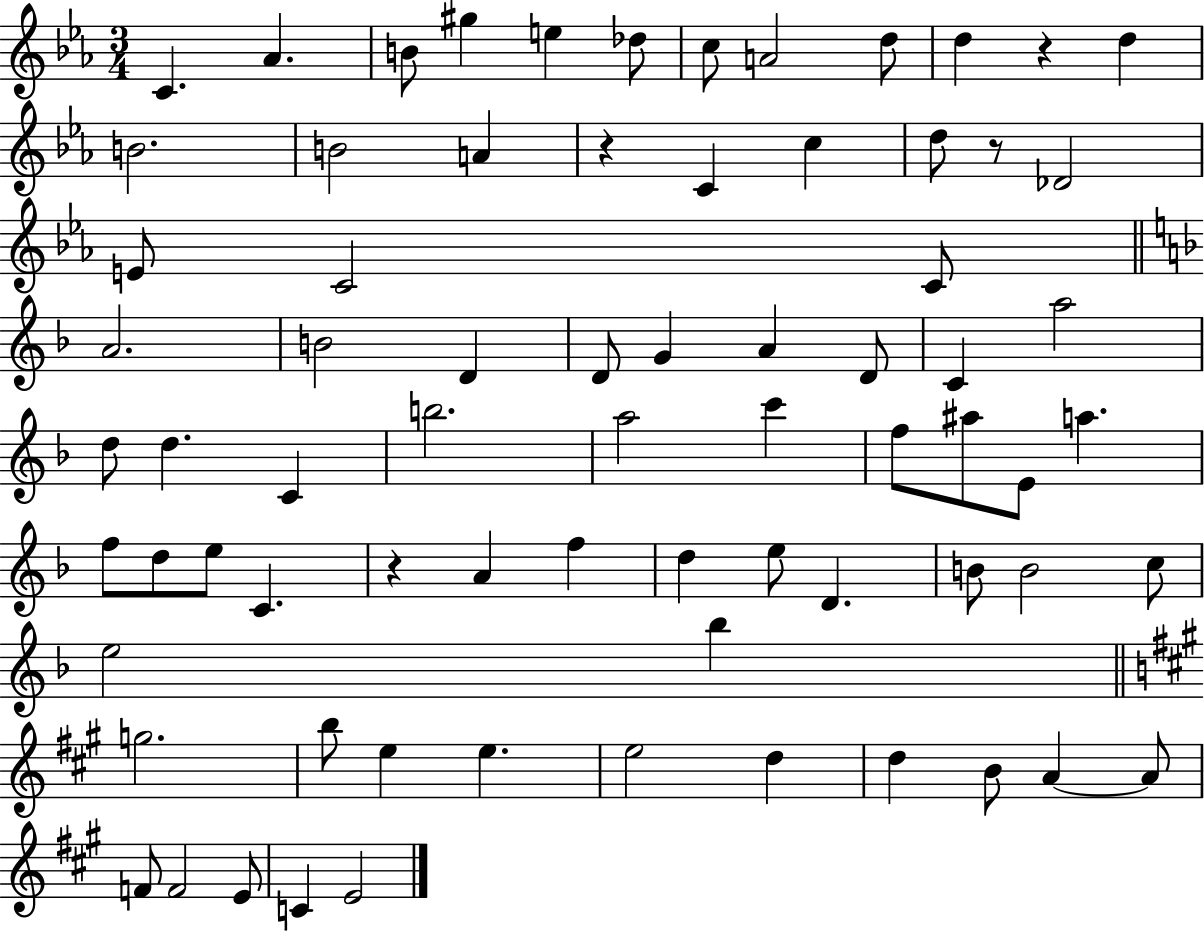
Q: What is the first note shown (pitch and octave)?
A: C4